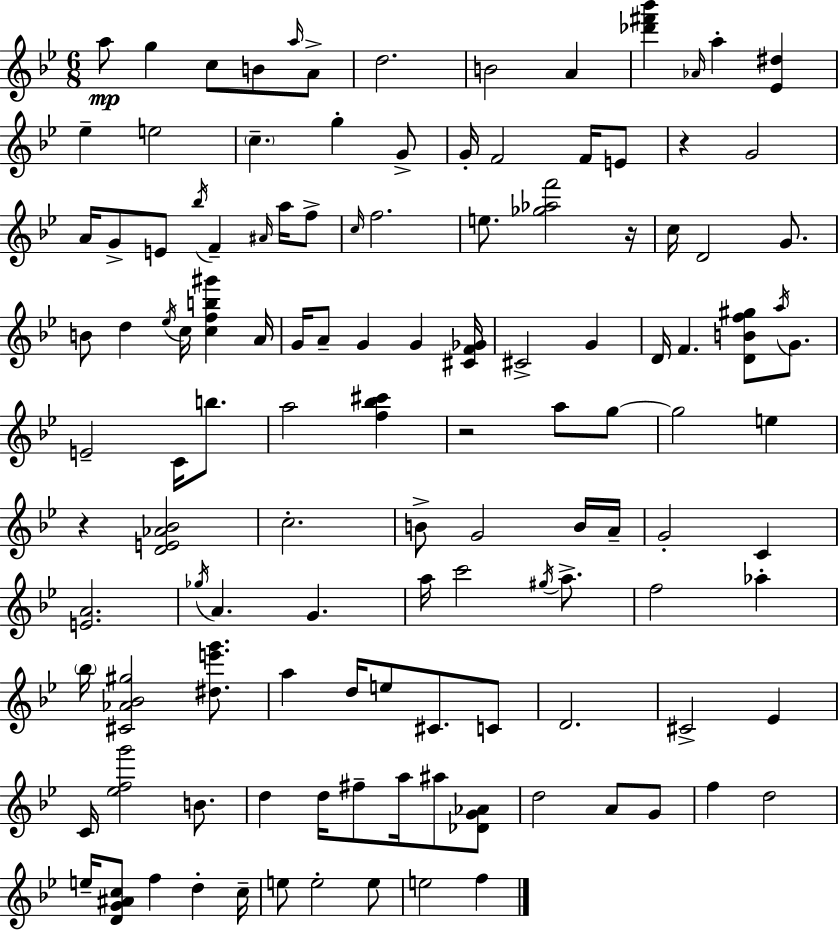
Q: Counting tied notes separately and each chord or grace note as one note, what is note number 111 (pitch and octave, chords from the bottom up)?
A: F5